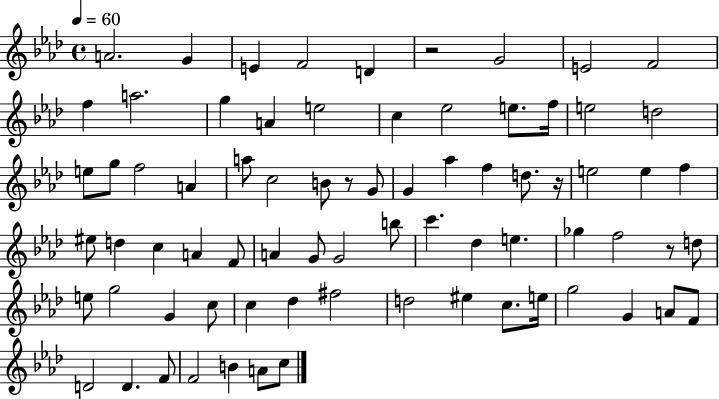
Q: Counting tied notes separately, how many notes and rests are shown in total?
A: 75